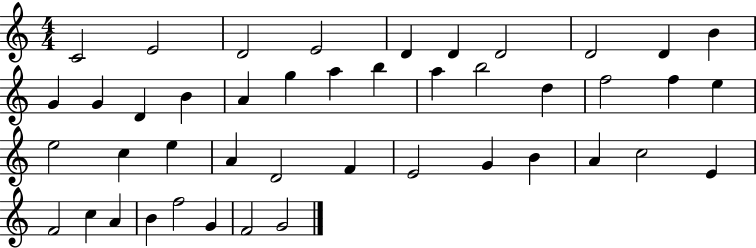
X:1
T:
M:4/4
L:1/8
K:C
C4 E4 | D4 E4 | D2 D2 D4 | D4 D2 B2 |
G2 G2 D2 B2 | A2 g2 a2 b2 | a2 b4 d2 | f4 f2 e2 |
e4 c2 e2 | A2 D4 F2 | E4 G2 B2 | A2 c4 E2 |
F4 c2 A2 | B2 f4 G2 | F4 G4 |]